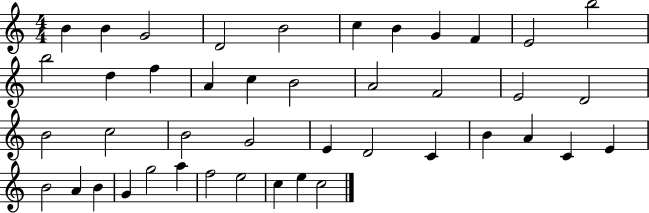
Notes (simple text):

B4/q B4/q G4/h D4/h B4/h C5/q B4/q G4/q F4/q E4/h B5/h B5/h D5/q F5/q A4/q C5/q B4/h A4/h F4/h E4/h D4/h B4/h C5/h B4/h G4/h E4/q D4/h C4/q B4/q A4/q C4/q E4/q B4/h A4/q B4/q G4/q G5/h A5/q F5/h E5/h C5/q E5/q C5/h